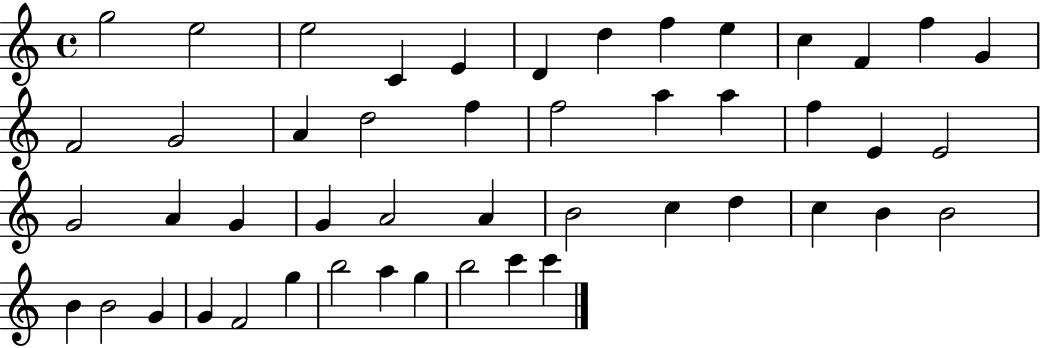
{
  \clef treble
  \time 4/4
  \defaultTimeSignature
  \key c \major
  g''2 e''2 | e''2 c'4 e'4 | d'4 d''4 f''4 e''4 | c''4 f'4 f''4 g'4 | \break f'2 g'2 | a'4 d''2 f''4 | f''2 a''4 a''4 | f''4 e'4 e'2 | \break g'2 a'4 g'4 | g'4 a'2 a'4 | b'2 c''4 d''4 | c''4 b'4 b'2 | \break b'4 b'2 g'4 | g'4 f'2 g''4 | b''2 a''4 g''4 | b''2 c'''4 c'''4 | \break \bar "|."
}